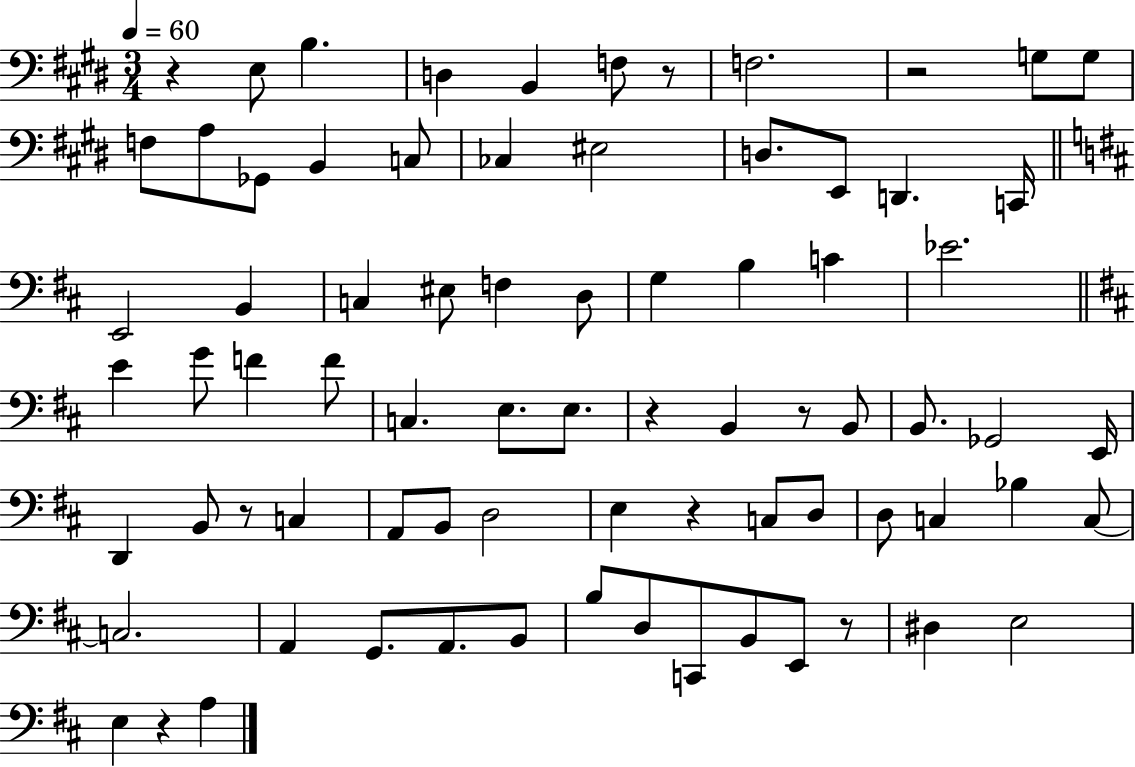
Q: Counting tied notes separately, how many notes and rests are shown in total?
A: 77